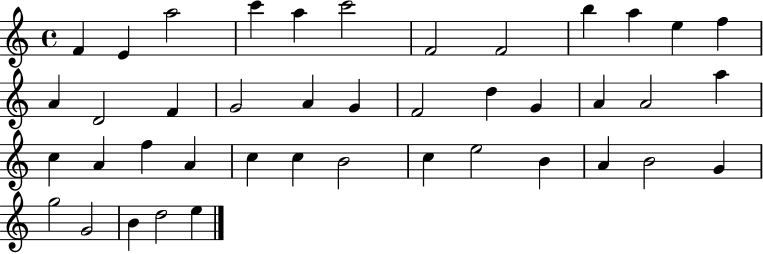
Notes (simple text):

F4/q E4/q A5/h C6/q A5/q C6/h F4/h F4/h B5/q A5/q E5/q F5/q A4/q D4/h F4/q G4/h A4/q G4/q F4/h D5/q G4/q A4/q A4/h A5/q C5/q A4/q F5/q A4/q C5/q C5/q B4/h C5/q E5/h B4/q A4/q B4/h G4/q G5/h G4/h B4/q D5/h E5/q